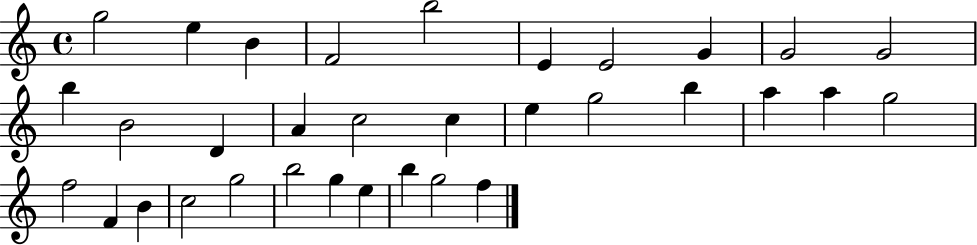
G5/h E5/q B4/q F4/h B5/h E4/q E4/h G4/q G4/h G4/h B5/q B4/h D4/q A4/q C5/h C5/q E5/q G5/h B5/q A5/q A5/q G5/h F5/h F4/q B4/q C5/h G5/h B5/h G5/q E5/q B5/q G5/h F5/q